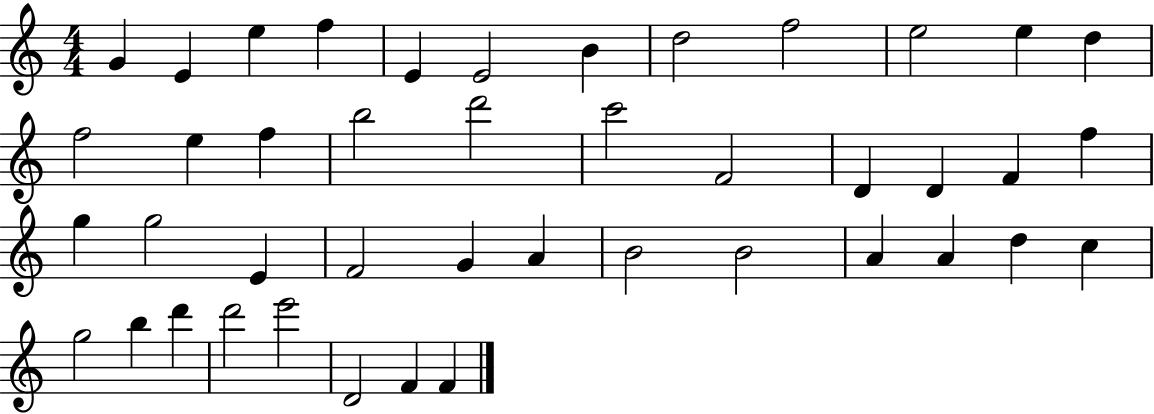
X:1
T:
M:4/4
L:1/8
K:C
G2 E2 e2 f2 | E2 E4 B2 | d4 f4 | e4 e2 d2 |
f4 e2 f2 | b4 d'4 | c'4 F4 | D2 D2 F2 f2 |
g2 g4 E2 | F4 G2 A2 | B4 B4 | A2 A2 d2 c2 |
g4 b2 d'2 | d'4 e'4 | D4 F2 F2 |]